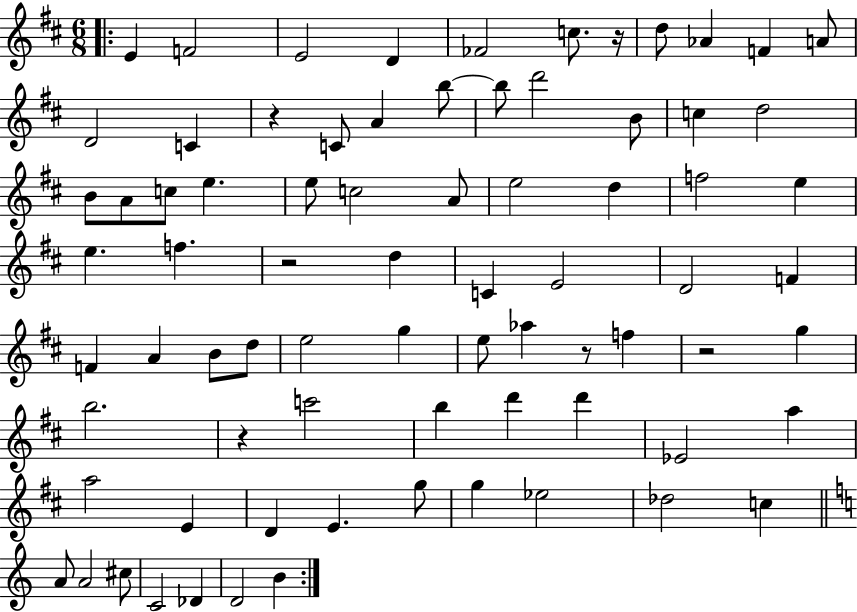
X:1
T:
M:6/8
L:1/8
K:D
|: E2 =F4 | E4 D2 | _F4 =c3/2 z/2 | d _A2 =F2 =A |
D4 =C2 | z2 =C A2 b- | b d'4 B | =c2 d4 |
B A =c e3 | e =c4 A | e4 d2 | =f4 e2 |
e3 =f3 | z4 d2 | =C2 E4 | D4 =F2 |
=F2 A2 B d | e4 g2 | e _a2 z =f2 | z4 g2 |
b6 | z2 =c'4 | b2 d'2 d'2 | _E4 a2 |
a4 E2 | D2 E3 g | g2 _e4 | _d4 =c2 ||
K:C
A A4 ^c | C4 _D2 | D4 B2 :|